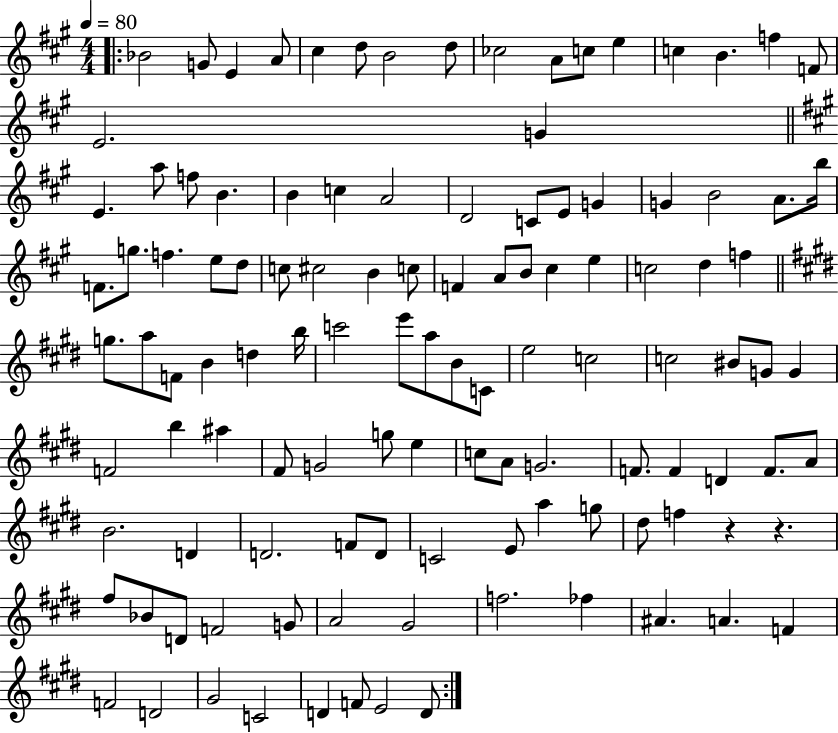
X:1
T:
M:4/4
L:1/8
Q:1/4=80
K:A
|: _B4 =G E2 A | c2 d B4 d | _c4 A =c e2 | =c2 B3 =f2 =F |
E6 =G2 ||
K:A
E3 a =f B3 | B2 =c2 A4 | D4 =C E =G2 | =G2 B4 A3/2 b/2 |
=F3/2 =g3/2 =f3 e d | =c ^c4 B2 =c | =F2 A B c2 e2 | =c4 d2 =f2 ||
K:E
=g3/2 a =F B2 =d2 b/2 | =c'4 e' a B =C | e4 =c4 | =c4 ^B =G =G2 |
=F4 b2 ^a2 | F =G4 =g e2 | =c A =G6 | =F3/2 =F2 =D2 =F3/2 A |
B6 =D2 | =D6 =F =D | =C4 E a2 =g | d =f2 z2 z3 |
f _B =D =F4 =G | A4 G4 | =f6 _f2 | ^A3 =A3 =F2 |
=F4 =D4 | G4 =C4 | =D2 =F E4 =D :|